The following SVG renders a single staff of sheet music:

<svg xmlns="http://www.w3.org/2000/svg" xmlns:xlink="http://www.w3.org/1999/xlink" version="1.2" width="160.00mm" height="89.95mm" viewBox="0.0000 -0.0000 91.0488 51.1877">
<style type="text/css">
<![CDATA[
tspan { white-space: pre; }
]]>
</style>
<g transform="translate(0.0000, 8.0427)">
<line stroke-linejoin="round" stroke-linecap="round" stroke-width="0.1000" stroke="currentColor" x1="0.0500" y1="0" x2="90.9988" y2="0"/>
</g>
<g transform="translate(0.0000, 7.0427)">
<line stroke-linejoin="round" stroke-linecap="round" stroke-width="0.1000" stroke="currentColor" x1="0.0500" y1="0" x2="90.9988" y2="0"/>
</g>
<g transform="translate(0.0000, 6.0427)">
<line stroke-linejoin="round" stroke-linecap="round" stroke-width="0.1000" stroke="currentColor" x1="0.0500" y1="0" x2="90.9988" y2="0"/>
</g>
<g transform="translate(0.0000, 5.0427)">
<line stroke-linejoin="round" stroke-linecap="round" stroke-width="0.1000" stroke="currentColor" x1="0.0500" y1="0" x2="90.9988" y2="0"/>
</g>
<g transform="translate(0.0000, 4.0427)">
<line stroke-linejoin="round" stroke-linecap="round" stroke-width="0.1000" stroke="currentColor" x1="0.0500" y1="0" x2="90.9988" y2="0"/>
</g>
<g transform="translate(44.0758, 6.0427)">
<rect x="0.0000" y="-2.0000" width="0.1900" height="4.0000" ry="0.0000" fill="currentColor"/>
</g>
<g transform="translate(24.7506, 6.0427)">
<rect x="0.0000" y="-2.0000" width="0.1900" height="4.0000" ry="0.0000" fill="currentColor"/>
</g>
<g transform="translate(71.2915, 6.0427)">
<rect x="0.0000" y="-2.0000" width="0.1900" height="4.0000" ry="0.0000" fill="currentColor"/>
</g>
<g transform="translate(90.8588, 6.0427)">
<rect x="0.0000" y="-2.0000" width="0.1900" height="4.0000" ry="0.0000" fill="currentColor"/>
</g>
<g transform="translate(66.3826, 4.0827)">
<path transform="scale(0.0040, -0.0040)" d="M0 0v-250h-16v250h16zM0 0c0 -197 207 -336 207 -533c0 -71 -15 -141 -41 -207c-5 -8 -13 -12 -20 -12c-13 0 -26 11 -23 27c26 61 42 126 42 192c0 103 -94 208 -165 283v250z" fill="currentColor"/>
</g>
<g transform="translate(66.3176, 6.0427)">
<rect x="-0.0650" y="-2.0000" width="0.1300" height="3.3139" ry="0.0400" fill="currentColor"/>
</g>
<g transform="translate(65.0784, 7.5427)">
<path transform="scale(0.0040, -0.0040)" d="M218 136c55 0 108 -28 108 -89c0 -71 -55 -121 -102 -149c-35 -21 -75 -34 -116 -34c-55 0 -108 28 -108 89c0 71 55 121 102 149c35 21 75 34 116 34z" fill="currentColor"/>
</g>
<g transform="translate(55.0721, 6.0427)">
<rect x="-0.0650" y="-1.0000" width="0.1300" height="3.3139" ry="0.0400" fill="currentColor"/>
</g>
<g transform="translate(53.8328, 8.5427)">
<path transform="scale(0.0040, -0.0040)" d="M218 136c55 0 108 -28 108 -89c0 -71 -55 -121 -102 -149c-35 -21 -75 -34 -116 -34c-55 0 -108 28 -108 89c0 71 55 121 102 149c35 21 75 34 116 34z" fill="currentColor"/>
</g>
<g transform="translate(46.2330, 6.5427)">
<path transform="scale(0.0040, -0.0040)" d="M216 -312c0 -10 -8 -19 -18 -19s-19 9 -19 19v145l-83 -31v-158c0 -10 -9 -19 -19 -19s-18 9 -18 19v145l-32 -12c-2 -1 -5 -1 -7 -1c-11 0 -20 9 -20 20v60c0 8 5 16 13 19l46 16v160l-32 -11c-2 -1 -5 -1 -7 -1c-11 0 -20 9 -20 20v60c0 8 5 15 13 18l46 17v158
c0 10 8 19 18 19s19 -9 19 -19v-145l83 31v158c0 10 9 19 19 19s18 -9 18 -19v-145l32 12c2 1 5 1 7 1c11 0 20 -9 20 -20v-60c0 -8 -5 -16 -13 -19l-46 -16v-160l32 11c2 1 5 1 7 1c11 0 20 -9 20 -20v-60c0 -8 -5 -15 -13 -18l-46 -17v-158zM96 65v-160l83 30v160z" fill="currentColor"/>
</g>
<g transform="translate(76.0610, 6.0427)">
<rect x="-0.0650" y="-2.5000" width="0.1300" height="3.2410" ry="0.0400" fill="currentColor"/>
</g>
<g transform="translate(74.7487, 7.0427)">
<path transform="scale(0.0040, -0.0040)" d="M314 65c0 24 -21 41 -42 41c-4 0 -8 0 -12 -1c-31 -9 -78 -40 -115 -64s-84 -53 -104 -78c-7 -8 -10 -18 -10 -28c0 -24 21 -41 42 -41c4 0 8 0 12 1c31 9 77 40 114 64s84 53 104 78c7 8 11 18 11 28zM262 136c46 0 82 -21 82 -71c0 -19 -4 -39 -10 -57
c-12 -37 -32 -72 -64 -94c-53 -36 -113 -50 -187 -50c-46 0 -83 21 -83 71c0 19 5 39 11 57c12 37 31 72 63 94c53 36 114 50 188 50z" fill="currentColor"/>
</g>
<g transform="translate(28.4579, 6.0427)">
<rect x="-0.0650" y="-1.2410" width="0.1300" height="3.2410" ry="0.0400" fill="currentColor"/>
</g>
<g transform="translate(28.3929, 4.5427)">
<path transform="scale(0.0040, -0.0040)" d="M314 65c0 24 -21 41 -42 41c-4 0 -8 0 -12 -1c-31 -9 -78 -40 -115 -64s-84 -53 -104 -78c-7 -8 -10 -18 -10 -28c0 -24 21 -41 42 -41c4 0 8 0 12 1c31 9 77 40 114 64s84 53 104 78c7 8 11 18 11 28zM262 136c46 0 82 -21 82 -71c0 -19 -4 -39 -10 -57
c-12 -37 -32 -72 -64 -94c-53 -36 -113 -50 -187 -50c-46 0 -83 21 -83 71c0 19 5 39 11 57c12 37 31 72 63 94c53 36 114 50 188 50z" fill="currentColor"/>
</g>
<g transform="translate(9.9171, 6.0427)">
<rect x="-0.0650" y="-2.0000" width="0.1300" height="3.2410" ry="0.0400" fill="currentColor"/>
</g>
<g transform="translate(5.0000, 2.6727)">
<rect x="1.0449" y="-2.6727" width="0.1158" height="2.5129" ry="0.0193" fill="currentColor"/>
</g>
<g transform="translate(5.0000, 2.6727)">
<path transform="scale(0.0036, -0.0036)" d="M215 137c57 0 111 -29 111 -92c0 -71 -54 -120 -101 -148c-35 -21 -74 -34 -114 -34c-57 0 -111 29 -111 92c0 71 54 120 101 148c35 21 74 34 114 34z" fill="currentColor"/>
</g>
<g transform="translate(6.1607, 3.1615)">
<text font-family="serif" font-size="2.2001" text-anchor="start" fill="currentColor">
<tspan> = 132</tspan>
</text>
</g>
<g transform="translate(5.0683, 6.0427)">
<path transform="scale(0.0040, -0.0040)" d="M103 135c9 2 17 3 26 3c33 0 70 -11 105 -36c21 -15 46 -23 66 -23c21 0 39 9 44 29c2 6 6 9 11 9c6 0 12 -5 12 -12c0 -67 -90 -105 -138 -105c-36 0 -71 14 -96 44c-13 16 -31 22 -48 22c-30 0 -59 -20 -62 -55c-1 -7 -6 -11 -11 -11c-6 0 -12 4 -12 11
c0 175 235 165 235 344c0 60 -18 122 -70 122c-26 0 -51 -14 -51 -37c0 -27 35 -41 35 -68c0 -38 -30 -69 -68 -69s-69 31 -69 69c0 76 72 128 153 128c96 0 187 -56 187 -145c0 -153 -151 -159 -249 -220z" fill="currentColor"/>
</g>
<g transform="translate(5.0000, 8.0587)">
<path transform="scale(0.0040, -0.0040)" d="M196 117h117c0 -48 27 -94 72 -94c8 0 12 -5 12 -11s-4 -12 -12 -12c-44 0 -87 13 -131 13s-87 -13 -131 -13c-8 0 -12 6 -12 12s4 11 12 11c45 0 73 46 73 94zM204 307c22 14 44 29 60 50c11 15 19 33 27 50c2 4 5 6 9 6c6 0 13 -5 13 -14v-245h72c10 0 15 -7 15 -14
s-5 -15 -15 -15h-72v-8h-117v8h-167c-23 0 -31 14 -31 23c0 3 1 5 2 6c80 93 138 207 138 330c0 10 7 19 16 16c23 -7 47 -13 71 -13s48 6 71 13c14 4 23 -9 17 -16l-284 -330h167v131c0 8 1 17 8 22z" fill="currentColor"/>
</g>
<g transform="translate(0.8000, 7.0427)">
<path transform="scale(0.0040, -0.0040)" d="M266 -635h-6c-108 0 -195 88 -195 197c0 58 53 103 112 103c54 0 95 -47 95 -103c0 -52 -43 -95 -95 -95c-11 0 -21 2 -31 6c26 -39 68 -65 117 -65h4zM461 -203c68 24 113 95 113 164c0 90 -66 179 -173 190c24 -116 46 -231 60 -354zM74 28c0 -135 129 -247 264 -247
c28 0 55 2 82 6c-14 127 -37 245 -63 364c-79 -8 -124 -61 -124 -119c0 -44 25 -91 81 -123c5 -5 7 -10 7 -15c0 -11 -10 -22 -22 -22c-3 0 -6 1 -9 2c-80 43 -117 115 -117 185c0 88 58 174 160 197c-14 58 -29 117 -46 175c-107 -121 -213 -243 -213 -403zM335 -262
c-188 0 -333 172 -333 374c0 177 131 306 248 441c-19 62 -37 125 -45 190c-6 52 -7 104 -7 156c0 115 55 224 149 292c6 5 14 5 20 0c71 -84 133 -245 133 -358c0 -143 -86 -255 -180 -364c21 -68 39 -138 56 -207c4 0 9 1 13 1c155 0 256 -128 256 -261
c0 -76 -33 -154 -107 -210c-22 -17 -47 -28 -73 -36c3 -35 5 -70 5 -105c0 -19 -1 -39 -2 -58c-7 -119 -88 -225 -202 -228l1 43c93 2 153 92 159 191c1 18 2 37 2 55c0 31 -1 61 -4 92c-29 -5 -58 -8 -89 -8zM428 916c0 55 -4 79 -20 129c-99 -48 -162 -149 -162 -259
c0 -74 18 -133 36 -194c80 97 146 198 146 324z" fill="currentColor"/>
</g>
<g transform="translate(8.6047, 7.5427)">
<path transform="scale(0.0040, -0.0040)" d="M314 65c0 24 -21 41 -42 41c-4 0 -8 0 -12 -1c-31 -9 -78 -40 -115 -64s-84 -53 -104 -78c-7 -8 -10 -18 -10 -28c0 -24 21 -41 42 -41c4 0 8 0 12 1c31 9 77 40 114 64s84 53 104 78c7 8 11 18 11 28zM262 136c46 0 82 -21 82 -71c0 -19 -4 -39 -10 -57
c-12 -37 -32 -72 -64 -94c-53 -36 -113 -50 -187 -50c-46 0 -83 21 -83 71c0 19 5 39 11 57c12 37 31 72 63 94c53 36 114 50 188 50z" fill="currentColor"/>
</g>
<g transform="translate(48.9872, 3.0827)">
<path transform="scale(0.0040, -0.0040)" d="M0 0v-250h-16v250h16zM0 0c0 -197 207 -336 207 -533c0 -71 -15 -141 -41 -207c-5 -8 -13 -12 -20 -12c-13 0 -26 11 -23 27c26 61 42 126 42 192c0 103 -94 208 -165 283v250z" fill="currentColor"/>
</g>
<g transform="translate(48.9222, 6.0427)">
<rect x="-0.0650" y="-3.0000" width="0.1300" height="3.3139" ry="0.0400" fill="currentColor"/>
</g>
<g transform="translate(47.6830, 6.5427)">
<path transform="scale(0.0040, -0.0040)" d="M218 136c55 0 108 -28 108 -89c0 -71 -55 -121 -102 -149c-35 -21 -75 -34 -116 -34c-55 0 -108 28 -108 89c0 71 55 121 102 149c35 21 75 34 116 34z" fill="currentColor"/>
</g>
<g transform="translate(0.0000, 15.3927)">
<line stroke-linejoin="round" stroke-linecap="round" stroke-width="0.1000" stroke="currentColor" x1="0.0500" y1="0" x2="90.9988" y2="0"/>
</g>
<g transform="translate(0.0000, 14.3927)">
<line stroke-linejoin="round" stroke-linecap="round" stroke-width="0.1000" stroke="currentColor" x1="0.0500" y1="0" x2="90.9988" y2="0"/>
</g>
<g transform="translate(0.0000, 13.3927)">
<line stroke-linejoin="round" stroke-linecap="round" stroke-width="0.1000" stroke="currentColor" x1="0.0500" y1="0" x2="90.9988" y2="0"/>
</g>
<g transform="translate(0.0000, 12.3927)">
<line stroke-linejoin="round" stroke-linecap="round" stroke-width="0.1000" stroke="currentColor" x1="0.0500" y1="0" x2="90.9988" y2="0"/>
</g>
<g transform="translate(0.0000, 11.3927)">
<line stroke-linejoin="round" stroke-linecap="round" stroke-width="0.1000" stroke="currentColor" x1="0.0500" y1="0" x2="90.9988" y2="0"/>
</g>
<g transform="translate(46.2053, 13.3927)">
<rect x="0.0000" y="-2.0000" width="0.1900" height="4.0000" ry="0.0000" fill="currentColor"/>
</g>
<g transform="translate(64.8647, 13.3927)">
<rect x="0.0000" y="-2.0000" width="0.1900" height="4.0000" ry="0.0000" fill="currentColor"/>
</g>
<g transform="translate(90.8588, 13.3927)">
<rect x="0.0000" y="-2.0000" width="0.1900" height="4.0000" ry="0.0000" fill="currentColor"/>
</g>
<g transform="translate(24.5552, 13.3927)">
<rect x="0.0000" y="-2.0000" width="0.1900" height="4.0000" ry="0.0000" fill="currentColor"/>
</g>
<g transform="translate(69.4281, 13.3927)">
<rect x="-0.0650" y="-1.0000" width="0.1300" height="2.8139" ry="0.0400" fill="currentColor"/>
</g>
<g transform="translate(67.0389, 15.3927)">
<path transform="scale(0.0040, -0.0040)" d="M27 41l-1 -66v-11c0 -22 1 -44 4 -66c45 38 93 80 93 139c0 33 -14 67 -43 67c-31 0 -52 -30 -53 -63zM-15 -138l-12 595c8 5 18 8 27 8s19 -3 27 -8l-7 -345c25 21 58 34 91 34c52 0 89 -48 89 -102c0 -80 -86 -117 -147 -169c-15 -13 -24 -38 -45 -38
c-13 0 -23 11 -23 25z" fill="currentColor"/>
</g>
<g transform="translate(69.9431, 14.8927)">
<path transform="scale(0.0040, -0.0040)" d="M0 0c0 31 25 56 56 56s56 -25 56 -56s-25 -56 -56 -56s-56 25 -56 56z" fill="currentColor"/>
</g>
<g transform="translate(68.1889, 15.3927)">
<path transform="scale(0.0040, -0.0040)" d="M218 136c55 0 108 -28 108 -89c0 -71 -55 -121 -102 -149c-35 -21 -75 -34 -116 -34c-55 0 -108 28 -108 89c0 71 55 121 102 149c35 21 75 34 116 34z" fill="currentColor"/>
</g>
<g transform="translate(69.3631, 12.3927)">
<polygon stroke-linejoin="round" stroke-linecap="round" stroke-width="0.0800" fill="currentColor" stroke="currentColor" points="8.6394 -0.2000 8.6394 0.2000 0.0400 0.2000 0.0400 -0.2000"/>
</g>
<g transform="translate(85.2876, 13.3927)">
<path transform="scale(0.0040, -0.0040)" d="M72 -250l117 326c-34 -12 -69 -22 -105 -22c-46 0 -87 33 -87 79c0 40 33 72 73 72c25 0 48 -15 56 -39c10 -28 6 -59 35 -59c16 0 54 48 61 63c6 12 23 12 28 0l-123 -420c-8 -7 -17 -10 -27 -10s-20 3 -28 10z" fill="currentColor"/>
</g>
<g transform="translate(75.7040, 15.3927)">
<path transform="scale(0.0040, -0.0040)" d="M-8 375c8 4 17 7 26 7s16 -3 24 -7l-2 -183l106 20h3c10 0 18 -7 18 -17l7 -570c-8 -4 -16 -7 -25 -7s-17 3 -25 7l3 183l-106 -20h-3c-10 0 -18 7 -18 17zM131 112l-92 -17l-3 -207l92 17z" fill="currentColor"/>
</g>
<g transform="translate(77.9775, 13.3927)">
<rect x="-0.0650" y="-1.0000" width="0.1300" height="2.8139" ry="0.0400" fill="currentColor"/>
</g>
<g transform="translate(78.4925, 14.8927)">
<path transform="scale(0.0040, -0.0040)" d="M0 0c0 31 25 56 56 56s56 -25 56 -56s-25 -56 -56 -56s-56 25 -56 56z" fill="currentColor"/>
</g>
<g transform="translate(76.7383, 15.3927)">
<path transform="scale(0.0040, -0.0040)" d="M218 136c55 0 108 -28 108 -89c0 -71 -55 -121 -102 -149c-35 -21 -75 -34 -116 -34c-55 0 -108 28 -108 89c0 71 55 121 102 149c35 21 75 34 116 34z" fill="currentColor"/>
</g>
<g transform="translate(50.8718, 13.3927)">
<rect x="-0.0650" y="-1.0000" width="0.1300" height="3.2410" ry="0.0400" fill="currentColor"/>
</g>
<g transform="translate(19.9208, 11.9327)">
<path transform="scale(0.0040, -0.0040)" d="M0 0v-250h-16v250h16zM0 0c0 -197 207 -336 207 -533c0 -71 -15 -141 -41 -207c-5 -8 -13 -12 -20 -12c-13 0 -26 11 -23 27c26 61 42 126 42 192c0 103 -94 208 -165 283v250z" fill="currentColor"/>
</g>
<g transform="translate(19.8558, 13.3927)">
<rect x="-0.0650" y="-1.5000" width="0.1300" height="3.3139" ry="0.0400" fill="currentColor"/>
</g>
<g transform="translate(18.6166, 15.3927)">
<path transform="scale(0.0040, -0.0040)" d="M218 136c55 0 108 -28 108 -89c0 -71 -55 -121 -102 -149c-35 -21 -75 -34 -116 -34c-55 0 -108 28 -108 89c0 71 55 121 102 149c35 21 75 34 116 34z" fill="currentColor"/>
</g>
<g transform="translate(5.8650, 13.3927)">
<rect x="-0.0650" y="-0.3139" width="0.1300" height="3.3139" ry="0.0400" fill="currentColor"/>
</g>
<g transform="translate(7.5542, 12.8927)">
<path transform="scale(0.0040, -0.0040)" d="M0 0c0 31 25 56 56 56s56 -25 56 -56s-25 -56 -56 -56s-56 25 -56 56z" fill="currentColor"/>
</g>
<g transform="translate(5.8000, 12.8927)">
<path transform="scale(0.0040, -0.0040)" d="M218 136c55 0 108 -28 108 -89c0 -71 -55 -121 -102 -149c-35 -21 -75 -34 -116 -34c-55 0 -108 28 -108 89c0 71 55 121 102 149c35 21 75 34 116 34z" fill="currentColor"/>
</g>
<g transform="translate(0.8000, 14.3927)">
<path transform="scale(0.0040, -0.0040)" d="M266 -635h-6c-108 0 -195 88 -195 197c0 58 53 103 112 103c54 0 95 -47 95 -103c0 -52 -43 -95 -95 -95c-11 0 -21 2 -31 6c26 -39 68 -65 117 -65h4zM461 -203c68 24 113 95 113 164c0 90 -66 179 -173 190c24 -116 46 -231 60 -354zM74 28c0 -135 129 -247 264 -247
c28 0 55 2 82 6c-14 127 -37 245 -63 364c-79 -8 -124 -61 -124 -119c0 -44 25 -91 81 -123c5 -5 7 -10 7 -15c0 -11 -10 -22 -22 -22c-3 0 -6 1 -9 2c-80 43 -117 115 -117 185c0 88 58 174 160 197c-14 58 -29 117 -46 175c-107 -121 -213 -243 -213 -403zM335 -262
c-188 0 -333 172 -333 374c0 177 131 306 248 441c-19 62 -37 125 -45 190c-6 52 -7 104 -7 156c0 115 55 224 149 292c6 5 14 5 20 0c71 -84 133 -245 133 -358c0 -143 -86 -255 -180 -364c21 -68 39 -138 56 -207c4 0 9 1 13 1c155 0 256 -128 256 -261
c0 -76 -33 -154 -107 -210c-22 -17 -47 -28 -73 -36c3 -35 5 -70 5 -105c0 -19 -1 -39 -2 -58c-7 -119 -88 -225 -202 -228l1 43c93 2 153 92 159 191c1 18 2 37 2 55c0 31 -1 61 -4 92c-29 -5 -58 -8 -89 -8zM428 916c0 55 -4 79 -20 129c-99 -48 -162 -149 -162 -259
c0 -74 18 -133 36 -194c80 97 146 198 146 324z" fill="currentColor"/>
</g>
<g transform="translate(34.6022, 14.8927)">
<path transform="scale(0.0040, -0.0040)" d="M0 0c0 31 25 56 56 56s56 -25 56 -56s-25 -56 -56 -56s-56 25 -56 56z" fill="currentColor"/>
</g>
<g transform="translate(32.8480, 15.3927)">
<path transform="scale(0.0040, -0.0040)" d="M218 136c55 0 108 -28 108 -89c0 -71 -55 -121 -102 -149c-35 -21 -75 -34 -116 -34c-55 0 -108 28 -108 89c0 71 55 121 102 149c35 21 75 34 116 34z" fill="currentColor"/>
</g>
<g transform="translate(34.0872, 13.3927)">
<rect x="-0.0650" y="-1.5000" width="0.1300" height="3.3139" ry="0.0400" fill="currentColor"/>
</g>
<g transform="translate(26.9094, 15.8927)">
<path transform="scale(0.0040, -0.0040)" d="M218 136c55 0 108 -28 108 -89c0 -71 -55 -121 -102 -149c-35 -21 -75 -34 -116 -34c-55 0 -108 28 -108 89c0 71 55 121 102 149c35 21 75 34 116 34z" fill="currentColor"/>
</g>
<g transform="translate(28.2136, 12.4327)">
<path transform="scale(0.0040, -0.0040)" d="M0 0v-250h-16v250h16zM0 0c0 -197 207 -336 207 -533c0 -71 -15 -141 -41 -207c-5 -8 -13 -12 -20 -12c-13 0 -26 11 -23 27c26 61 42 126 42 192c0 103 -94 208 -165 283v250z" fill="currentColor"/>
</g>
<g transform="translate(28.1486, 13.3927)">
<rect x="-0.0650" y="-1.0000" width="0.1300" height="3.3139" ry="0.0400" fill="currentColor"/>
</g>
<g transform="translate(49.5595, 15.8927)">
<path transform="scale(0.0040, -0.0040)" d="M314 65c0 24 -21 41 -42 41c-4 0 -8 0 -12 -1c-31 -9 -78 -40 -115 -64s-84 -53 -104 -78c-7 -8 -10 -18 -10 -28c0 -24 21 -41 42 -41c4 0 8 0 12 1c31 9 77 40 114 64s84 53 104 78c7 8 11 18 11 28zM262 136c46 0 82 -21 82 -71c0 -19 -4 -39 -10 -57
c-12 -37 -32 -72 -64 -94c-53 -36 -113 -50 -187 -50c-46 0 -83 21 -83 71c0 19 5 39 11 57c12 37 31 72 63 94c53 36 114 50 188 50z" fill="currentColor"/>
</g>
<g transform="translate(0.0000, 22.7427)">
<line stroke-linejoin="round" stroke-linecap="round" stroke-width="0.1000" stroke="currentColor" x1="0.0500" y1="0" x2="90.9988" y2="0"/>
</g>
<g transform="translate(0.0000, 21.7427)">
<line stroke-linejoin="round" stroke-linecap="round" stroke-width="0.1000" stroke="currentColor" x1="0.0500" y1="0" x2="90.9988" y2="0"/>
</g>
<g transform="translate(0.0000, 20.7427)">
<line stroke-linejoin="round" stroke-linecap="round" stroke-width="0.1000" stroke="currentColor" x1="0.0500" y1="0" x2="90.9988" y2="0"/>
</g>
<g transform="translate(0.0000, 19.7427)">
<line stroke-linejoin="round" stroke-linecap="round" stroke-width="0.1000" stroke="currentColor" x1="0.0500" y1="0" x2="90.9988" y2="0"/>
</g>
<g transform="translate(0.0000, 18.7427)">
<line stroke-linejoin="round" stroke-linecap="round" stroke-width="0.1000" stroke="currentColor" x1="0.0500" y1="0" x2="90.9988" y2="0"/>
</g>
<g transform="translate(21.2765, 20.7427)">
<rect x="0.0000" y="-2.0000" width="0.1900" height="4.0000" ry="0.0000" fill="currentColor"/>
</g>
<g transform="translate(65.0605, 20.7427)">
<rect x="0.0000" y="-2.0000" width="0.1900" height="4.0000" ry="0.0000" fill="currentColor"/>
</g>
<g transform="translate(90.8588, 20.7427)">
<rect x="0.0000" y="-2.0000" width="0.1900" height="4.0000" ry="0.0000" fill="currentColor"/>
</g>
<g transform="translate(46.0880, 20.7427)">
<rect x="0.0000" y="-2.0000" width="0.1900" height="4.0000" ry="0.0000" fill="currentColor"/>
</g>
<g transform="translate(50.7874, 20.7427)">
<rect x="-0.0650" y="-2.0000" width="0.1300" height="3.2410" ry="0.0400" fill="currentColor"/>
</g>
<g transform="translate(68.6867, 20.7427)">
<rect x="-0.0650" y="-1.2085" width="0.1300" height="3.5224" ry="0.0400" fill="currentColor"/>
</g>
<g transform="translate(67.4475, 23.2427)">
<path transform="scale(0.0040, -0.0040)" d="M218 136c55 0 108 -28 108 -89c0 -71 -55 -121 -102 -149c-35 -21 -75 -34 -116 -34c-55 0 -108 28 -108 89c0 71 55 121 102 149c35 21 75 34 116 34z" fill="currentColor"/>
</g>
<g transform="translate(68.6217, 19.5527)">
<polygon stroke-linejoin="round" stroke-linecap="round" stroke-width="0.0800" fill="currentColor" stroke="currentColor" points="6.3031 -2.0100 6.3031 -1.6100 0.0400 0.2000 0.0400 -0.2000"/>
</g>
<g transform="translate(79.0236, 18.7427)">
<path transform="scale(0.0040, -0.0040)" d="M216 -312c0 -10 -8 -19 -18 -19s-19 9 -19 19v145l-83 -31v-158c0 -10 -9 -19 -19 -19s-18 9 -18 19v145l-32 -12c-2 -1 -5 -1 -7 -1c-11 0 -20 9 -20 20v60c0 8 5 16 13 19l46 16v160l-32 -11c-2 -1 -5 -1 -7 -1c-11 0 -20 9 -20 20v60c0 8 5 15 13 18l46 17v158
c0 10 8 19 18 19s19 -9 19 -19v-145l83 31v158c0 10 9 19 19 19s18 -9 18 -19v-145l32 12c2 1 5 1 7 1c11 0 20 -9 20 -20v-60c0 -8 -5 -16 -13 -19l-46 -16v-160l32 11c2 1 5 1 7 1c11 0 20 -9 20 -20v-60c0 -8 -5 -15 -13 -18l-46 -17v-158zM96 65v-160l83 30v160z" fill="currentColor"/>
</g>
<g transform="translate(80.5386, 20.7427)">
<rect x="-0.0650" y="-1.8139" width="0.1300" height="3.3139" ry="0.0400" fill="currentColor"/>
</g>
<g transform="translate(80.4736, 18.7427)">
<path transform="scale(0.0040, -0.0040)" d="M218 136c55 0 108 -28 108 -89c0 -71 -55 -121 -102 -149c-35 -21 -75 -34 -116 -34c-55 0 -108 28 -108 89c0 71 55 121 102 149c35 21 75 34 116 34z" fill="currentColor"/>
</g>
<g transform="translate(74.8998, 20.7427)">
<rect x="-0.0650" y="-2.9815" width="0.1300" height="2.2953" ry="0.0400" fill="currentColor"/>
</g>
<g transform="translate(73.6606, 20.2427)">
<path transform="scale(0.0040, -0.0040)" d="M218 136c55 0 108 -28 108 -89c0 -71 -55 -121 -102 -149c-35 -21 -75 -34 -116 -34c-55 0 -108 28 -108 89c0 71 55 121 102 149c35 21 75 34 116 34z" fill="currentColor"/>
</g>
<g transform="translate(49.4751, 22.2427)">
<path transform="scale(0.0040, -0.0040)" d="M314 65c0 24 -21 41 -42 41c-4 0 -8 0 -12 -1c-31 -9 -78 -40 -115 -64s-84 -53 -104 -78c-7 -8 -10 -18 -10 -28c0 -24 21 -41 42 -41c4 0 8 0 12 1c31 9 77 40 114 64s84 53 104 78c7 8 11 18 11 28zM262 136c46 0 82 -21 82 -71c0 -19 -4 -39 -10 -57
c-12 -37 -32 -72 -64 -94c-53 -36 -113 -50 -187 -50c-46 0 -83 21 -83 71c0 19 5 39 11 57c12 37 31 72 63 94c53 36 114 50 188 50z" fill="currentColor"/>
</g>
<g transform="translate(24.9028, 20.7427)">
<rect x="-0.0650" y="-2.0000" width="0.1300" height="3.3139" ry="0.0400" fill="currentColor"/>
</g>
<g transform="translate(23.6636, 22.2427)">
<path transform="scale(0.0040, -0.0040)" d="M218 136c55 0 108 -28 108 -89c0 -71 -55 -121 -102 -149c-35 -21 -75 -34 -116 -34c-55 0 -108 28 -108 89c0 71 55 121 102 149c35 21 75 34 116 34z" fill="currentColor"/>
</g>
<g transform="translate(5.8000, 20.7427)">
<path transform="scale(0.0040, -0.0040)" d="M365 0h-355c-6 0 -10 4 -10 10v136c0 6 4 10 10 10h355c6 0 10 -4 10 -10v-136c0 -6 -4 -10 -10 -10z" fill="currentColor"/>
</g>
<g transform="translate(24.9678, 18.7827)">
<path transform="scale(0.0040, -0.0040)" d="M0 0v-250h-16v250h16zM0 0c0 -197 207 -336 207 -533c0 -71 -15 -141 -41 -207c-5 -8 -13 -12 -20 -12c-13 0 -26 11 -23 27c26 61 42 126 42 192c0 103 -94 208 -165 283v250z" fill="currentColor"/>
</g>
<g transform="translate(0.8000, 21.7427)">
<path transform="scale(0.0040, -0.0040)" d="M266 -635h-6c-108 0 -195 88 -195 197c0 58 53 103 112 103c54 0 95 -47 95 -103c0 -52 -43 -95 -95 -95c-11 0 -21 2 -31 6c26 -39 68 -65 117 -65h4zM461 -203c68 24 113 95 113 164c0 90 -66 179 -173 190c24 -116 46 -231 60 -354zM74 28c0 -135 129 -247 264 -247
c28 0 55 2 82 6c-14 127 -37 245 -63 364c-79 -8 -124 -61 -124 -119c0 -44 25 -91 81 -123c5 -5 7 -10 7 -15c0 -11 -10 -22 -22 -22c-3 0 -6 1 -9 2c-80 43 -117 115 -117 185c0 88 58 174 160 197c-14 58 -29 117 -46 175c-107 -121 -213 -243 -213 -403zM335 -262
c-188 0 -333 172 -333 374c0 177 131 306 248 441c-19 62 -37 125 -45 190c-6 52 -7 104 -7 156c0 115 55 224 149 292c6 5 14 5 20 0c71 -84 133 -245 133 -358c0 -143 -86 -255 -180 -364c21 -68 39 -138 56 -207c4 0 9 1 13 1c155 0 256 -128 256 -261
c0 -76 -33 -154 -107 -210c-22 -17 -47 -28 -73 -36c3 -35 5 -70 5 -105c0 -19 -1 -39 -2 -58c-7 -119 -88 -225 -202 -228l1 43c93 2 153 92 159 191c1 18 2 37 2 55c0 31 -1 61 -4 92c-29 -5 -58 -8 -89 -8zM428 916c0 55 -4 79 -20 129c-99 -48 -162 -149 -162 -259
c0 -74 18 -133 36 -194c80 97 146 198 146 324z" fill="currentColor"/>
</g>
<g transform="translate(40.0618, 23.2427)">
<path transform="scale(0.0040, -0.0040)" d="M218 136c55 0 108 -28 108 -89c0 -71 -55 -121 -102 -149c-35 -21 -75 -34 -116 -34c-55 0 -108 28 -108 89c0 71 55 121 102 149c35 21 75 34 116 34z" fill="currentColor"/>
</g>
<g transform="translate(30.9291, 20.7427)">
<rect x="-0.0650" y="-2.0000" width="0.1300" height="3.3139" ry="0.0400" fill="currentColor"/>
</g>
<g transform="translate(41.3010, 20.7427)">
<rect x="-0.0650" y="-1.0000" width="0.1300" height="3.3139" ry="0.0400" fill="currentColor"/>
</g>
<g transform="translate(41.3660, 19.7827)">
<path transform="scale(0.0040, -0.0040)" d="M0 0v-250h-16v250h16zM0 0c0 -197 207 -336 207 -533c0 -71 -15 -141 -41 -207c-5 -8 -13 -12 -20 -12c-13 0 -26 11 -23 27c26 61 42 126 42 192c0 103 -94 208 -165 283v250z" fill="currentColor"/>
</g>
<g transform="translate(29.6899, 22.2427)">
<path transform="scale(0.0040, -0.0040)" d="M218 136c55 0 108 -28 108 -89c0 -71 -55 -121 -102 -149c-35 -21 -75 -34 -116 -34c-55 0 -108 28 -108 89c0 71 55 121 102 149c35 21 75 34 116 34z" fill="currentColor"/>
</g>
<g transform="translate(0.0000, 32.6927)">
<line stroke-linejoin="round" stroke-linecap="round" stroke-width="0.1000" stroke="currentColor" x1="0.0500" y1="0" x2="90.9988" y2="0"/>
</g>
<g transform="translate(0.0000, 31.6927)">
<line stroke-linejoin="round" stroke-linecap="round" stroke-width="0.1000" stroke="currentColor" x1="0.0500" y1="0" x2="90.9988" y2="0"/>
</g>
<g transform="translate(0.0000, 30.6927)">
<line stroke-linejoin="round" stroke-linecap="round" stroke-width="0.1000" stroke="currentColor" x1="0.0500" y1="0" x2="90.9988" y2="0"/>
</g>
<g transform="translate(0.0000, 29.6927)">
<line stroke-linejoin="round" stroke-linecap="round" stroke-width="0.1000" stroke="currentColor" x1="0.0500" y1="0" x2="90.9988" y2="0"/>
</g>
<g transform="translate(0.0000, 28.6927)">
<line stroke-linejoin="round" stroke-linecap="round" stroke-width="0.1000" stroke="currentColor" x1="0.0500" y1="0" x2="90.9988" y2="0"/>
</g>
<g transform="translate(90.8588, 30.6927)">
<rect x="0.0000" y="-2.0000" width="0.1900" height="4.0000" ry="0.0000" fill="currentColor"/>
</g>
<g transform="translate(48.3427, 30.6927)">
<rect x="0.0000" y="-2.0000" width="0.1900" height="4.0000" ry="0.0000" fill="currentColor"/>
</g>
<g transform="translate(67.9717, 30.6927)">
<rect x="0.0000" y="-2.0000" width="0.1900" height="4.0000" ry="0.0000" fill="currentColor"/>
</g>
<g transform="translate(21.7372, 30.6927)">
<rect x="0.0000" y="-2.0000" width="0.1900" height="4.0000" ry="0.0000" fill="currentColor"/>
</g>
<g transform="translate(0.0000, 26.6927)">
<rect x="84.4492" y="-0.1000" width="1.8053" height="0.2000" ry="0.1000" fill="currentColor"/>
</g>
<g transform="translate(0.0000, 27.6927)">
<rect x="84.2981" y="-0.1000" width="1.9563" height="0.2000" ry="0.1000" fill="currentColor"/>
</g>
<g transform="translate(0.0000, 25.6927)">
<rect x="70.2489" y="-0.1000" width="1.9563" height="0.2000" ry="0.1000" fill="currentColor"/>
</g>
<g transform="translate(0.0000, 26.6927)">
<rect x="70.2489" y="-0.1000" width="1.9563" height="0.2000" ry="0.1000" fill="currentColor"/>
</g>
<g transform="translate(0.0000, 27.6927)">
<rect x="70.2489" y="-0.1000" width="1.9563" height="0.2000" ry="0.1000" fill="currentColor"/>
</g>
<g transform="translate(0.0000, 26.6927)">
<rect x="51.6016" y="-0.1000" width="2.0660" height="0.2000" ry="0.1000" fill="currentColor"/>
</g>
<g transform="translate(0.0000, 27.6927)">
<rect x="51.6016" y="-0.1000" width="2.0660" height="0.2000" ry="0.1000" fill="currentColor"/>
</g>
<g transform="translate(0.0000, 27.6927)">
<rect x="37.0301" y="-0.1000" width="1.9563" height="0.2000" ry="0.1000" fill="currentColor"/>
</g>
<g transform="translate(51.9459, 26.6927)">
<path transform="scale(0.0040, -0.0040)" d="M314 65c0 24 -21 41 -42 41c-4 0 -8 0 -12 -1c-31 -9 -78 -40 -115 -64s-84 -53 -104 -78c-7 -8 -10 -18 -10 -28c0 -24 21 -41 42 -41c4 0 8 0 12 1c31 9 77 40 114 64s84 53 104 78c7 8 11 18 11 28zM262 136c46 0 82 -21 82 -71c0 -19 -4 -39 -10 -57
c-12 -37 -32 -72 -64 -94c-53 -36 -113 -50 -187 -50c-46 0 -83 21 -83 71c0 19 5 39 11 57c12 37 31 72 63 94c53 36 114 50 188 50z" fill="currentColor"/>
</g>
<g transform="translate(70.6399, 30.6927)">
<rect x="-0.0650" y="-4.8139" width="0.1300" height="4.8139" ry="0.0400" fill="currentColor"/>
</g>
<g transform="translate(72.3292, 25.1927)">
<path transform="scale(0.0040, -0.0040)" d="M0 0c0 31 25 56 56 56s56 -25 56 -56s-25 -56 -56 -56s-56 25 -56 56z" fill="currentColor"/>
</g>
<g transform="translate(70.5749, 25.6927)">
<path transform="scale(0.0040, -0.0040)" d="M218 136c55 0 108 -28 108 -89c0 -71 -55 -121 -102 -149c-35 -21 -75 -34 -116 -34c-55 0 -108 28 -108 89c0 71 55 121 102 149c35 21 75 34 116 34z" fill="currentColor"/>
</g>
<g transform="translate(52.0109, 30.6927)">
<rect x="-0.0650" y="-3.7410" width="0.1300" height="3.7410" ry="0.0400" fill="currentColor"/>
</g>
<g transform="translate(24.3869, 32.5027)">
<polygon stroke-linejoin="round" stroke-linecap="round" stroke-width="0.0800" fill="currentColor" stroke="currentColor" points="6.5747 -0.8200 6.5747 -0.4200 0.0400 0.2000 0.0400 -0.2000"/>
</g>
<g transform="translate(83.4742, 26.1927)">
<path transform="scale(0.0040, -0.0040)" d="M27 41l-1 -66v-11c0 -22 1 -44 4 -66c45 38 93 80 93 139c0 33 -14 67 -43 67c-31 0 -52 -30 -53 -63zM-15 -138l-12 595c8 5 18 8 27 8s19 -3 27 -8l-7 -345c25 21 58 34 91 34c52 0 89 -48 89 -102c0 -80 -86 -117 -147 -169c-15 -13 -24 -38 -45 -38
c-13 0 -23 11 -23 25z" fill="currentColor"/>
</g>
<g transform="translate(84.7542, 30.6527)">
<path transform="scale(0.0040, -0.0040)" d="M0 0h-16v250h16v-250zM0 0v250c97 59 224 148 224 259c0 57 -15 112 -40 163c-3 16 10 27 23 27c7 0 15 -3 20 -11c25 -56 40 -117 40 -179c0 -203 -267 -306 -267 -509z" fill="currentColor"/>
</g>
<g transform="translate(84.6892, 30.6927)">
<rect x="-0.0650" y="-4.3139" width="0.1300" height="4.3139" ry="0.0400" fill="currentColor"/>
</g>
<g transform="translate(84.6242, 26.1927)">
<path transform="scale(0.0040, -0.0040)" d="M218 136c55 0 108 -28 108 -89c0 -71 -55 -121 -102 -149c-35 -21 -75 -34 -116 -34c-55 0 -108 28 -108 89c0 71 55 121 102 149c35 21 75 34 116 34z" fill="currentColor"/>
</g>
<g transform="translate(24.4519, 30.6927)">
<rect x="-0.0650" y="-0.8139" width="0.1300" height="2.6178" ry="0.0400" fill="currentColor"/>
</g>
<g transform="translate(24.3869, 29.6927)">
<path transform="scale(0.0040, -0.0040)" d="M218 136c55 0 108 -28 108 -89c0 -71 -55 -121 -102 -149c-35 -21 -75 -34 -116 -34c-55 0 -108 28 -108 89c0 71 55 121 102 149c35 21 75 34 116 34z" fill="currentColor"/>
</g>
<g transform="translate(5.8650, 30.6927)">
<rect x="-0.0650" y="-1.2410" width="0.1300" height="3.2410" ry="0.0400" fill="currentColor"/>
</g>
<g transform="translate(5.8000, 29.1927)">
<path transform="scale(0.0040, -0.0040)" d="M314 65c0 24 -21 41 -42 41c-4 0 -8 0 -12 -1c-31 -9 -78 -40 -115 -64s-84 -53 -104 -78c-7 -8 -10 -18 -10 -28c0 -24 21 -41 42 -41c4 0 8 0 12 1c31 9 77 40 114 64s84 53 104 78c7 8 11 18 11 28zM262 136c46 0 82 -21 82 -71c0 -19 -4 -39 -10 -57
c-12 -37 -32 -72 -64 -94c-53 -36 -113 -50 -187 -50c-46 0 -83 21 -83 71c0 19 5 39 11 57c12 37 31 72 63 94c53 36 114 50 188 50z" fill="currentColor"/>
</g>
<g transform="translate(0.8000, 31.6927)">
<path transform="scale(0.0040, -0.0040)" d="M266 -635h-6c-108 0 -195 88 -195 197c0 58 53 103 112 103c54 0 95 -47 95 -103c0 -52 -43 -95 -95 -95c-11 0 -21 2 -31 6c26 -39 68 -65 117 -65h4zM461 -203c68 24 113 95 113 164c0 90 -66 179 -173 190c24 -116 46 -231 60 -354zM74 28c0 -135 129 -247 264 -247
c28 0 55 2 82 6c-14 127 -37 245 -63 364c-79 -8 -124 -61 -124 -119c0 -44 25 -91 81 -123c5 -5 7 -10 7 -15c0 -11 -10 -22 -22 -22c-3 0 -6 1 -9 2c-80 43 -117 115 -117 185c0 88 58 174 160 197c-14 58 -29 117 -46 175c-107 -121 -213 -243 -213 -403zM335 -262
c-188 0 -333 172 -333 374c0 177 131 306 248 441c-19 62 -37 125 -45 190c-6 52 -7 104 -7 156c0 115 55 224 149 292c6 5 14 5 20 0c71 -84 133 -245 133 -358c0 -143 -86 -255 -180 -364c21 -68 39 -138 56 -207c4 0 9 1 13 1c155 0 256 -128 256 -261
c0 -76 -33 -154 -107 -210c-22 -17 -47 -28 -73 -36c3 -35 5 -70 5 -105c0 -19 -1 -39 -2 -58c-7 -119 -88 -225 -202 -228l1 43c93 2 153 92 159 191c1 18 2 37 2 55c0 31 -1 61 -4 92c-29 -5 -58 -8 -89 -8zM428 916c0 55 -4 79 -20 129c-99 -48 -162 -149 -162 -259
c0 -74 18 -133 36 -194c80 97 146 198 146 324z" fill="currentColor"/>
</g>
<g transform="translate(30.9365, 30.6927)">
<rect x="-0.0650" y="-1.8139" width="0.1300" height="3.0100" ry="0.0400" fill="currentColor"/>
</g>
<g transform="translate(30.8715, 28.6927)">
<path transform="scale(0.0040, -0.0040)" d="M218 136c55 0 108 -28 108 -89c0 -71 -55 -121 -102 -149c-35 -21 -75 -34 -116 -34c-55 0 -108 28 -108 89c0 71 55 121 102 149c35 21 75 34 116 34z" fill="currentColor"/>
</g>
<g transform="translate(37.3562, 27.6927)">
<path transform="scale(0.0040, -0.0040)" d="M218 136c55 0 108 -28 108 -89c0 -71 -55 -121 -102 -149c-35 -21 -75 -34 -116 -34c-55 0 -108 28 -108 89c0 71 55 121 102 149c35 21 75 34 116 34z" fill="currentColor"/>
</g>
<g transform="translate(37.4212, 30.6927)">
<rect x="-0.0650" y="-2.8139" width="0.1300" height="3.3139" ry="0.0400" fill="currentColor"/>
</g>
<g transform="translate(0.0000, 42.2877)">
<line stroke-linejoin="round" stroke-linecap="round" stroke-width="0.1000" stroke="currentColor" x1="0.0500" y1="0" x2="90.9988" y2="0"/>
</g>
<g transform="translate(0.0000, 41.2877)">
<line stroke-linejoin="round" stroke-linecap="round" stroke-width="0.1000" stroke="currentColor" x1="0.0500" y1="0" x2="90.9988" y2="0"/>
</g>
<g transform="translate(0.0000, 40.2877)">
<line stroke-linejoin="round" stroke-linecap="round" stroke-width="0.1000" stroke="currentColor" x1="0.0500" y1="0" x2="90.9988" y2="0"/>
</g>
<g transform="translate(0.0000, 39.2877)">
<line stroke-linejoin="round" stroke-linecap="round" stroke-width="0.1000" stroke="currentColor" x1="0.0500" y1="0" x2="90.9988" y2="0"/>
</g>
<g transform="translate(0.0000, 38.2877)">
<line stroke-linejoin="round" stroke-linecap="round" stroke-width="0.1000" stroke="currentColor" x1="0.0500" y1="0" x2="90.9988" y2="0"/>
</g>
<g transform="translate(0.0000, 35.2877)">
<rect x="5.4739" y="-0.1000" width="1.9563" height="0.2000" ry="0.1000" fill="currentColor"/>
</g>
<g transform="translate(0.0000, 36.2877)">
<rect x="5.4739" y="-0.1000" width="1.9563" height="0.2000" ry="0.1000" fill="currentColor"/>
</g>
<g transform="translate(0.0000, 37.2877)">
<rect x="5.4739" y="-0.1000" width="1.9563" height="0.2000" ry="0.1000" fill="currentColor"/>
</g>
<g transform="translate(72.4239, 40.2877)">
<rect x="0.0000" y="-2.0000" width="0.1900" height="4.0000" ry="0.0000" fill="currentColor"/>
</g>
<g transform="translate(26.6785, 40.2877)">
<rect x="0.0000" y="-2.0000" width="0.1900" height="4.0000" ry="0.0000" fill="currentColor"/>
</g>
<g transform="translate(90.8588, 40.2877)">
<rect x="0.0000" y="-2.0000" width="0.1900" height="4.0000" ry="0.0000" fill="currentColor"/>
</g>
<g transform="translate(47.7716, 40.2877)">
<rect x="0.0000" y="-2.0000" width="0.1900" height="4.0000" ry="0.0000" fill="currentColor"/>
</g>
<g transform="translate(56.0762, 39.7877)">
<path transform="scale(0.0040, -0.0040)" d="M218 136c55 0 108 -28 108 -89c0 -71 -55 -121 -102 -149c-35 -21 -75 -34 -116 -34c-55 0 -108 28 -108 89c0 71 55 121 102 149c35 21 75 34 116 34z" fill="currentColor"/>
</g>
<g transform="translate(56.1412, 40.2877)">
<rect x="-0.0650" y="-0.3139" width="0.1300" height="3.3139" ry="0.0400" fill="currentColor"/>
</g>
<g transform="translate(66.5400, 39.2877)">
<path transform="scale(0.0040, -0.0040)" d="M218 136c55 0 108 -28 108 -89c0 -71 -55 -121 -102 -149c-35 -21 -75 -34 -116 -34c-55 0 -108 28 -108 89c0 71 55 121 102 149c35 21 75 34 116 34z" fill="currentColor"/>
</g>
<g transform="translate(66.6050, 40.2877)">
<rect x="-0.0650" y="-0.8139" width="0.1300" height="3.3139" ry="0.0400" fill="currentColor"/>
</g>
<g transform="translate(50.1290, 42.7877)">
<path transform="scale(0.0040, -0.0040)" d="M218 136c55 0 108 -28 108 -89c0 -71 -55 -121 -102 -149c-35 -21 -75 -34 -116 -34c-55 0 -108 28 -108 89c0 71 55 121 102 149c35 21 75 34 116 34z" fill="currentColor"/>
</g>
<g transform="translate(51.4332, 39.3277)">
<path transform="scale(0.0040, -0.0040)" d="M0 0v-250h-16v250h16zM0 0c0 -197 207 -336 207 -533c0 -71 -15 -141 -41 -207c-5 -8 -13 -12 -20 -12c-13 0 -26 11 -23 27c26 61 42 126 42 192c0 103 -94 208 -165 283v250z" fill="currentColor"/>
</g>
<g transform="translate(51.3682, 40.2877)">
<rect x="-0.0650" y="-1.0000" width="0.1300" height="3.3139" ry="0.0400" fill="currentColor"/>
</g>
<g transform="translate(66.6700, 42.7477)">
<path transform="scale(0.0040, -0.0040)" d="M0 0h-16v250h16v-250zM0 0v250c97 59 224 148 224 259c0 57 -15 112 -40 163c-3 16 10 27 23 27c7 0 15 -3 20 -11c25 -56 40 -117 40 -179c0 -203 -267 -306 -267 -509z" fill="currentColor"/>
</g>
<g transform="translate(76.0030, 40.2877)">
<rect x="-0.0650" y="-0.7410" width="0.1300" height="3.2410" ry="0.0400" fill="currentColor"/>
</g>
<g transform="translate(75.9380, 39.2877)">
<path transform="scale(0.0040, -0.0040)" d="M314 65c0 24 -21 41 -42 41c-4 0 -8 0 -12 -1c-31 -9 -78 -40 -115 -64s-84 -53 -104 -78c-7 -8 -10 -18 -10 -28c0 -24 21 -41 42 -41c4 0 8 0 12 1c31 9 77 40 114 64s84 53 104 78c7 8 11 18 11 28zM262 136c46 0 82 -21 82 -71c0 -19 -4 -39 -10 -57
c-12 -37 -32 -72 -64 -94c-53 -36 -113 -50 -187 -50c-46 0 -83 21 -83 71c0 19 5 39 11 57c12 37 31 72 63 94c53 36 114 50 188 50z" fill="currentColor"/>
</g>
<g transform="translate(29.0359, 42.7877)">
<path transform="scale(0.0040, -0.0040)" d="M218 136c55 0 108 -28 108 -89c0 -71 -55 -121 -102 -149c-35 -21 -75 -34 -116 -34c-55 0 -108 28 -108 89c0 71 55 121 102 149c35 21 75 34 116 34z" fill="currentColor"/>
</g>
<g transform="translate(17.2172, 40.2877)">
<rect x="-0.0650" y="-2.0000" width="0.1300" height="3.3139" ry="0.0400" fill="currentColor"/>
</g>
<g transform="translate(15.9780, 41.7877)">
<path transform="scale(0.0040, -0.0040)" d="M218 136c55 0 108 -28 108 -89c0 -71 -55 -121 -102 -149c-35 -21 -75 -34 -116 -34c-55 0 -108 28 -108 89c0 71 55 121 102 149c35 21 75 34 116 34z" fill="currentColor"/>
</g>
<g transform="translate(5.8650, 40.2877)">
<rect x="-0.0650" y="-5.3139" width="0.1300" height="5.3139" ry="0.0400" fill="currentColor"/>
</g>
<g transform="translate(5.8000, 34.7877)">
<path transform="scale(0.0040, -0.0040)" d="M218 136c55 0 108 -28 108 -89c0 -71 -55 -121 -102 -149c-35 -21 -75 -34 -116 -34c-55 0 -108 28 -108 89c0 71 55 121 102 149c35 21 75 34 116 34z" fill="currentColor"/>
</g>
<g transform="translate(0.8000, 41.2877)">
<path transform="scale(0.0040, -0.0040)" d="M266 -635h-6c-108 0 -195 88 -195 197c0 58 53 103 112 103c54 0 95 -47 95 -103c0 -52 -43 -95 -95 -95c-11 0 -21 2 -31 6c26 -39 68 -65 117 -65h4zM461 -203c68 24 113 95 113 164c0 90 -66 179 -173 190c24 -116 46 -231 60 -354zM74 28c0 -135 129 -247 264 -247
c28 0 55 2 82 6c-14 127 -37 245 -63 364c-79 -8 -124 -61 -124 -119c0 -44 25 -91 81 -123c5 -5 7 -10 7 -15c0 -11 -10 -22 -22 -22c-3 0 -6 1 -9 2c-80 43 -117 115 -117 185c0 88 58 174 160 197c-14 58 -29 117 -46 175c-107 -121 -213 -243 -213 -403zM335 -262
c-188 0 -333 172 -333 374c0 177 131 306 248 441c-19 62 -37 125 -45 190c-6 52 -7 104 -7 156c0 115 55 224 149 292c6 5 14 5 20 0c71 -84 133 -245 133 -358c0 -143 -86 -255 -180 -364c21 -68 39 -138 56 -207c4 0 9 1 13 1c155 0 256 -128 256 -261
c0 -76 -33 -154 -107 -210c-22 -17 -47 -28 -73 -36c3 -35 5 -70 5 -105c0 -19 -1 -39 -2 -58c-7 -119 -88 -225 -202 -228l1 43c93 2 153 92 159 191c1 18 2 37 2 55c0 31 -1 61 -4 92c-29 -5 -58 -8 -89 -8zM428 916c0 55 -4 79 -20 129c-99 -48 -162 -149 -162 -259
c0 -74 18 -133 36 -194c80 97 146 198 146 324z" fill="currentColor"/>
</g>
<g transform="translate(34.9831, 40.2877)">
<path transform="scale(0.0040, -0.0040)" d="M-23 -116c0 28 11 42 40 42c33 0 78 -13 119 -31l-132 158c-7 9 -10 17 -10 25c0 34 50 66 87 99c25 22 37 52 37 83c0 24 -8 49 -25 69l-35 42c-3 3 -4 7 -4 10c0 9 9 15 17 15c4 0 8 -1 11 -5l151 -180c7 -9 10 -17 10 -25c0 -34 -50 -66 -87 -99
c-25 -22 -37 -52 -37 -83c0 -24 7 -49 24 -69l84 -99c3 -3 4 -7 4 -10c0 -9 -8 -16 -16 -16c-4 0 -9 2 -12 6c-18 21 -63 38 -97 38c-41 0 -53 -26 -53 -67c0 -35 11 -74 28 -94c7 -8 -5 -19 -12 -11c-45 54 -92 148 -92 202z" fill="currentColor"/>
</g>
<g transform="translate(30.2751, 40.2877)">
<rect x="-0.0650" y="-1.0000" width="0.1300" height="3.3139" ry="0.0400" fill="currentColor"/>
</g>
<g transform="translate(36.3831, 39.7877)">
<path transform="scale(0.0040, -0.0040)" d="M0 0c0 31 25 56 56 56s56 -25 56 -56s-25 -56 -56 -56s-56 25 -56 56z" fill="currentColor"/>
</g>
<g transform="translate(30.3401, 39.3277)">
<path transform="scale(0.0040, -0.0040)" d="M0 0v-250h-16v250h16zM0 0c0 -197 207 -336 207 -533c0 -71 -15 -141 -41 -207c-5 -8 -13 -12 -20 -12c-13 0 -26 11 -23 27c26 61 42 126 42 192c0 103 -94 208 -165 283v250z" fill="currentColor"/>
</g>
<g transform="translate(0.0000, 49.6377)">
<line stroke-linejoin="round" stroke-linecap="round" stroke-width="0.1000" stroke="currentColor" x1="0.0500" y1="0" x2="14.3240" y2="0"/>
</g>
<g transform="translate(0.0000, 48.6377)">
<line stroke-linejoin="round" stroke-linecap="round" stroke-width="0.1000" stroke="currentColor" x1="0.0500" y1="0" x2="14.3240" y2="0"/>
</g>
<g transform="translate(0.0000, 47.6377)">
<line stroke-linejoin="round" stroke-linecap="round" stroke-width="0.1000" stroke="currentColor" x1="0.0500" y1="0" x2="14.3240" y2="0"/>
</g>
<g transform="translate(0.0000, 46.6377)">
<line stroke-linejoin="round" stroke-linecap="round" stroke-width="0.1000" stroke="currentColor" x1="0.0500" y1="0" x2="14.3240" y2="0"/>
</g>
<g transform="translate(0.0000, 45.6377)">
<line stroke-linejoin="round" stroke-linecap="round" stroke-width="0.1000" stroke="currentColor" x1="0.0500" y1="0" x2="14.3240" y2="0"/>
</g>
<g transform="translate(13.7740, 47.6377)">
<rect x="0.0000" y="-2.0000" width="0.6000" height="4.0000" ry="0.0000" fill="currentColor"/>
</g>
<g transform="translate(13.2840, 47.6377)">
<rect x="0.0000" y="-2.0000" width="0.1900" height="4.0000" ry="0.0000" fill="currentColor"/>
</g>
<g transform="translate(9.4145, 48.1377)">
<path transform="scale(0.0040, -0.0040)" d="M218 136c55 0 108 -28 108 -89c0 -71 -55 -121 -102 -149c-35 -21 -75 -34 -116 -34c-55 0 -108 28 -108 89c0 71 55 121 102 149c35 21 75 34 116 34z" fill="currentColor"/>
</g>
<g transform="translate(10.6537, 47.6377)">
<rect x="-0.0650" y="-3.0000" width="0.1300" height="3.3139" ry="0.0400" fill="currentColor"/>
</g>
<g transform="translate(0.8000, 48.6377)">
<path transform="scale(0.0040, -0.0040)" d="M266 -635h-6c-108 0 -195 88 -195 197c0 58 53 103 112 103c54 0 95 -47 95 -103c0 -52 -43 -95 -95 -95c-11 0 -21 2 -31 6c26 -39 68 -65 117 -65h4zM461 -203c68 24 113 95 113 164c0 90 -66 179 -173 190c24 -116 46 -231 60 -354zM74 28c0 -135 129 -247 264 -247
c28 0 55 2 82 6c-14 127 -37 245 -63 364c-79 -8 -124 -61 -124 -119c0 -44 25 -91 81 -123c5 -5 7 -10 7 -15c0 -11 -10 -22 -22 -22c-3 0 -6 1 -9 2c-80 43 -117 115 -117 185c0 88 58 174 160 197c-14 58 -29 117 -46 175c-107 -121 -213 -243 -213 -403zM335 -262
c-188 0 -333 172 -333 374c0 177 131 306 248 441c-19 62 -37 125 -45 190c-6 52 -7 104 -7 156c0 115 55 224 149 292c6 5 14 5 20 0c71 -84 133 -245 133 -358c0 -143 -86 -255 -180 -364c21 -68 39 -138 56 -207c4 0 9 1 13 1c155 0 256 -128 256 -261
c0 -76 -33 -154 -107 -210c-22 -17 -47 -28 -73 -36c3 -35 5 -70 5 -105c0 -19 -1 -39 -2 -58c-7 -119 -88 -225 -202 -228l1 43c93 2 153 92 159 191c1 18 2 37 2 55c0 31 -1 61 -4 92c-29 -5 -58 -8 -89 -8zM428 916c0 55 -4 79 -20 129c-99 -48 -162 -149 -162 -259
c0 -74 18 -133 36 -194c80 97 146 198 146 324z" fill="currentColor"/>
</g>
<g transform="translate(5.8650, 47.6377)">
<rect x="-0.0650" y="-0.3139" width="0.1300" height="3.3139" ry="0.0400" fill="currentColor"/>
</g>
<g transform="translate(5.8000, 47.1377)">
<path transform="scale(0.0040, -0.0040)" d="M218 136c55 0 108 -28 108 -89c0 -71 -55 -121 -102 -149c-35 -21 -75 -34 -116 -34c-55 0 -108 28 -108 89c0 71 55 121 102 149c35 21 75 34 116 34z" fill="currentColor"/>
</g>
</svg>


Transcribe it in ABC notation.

X:1
T:
M:2/4
L:1/8
Q:1/4=132
K:C
F4 | e4 | ^A D2 F | G4 |
c3 E | D E3 | D4 | _E3/2 =E3/2 z |
z4 | F F2 D | F4 | D c ^f2 |
e4 | d f a2 | c'4 | e'3 _d' |
f'2 F2 | D z3 | D c2 d | d4 |
c2 A2 |]